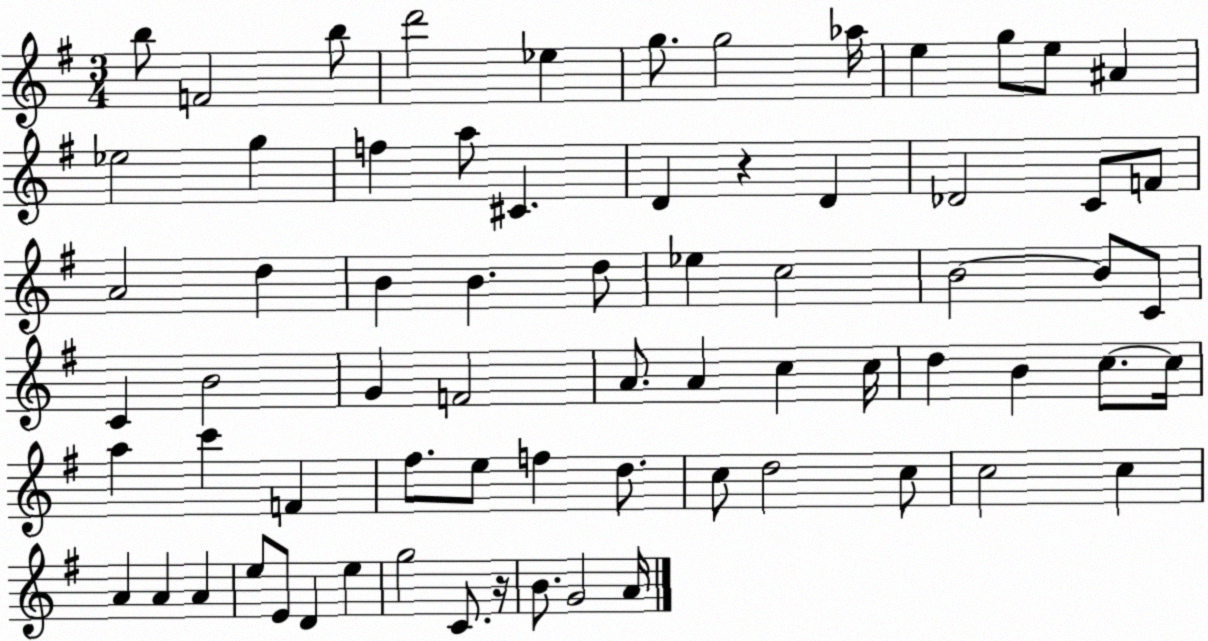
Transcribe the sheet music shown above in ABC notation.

X:1
T:
M:3/4
L:1/8
K:G
b =F4 b | d'4 _e2 | g3/2 g4 _a/2 | e2 g e ^A2 |
_e4 g2 | =f2 a ^C3 | D2 z2 D2 | _D4 C =F |
A4 d2 | B2 B3 d | _e2 c4 | B4- B C |
C2 B4 | G2 =F4 | A3/2 A2 c2 c/2 | d2 B2 c3/2- c/2 |
a2 c'2 =F2 | f3/2 e =f2 d3/2 | c d4 c | c4 c2 |
A2 A2 A2 | e E D2 e2 | g4 C3/2 z/2 | B3/2 G4 A/2 |]